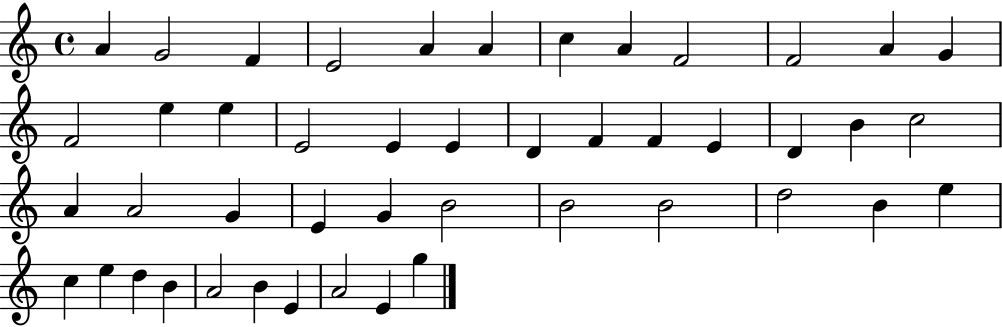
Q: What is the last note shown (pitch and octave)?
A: G5